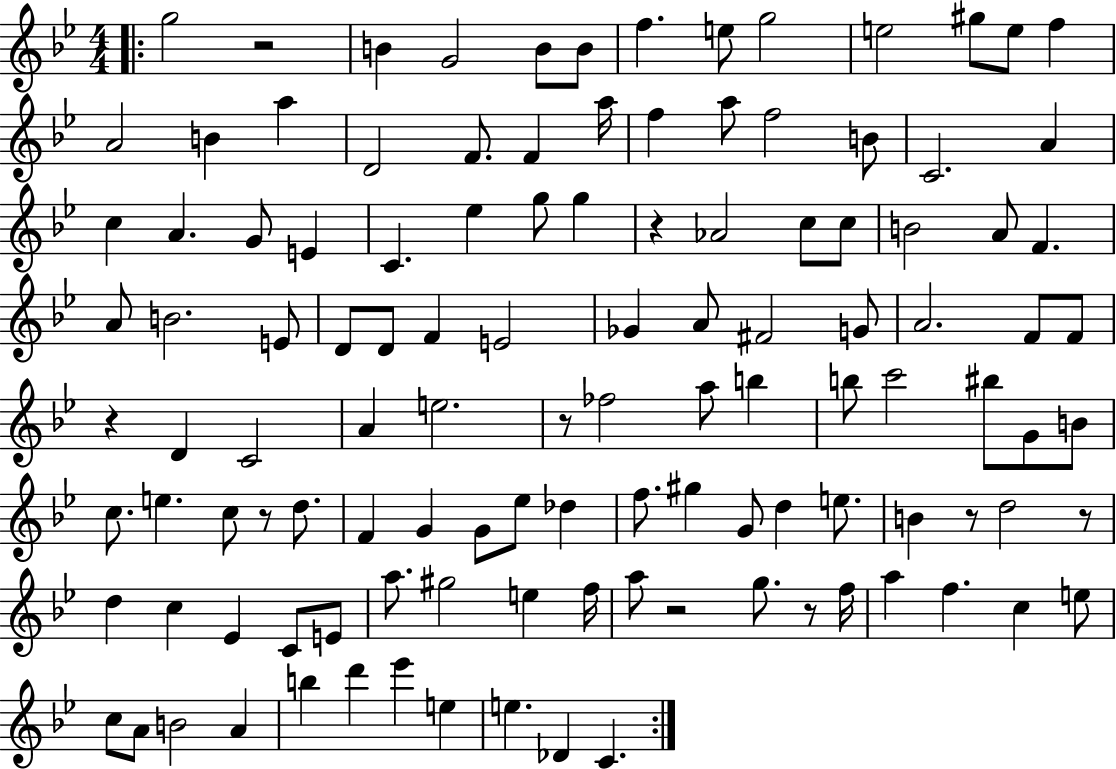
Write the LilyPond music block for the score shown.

{
  \clef treble
  \numericTimeSignature
  \time 4/4
  \key bes \major
  \repeat volta 2 { \bar ".|:" g''2 r2 | b'4 g'2 b'8 b'8 | f''4. e''8 g''2 | e''2 gis''8 e''8 f''4 | \break a'2 b'4 a''4 | d'2 f'8. f'4 a''16 | f''4 a''8 f''2 b'8 | c'2. a'4 | \break c''4 a'4. g'8 e'4 | c'4. ees''4 g''8 g''4 | r4 aes'2 c''8 c''8 | b'2 a'8 f'4. | \break a'8 b'2. e'8 | d'8 d'8 f'4 e'2 | ges'4 a'8 fis'2 g'8 | a'2. f'8 f'8 | \break r4 d'4 c'2 | a'4 e''2. | r8 fes''2 a''8 b''4 | b''8 c'''2 bis''8 g'8 b'8 | \break c''8. e''4. c''8 r8 d''8. | f'4 g'4 g'8 ees''8 des''4 | f''8. gis''4 g'8 d''4 e''8. | b'4 r8 d''2 r8 | \break d''4 c''4 ees'4 c'8 e'8 | a''8. gis''2 e''4 f''16 | a''8 r2 g''8. r8 f''16 | a''4 f''4. c''4 e''8 | \break c''8 a'8 b'2 a'4 | b''4 d'''4 ees'''4 e''4 | e''4. des'4 c'4. | }
}